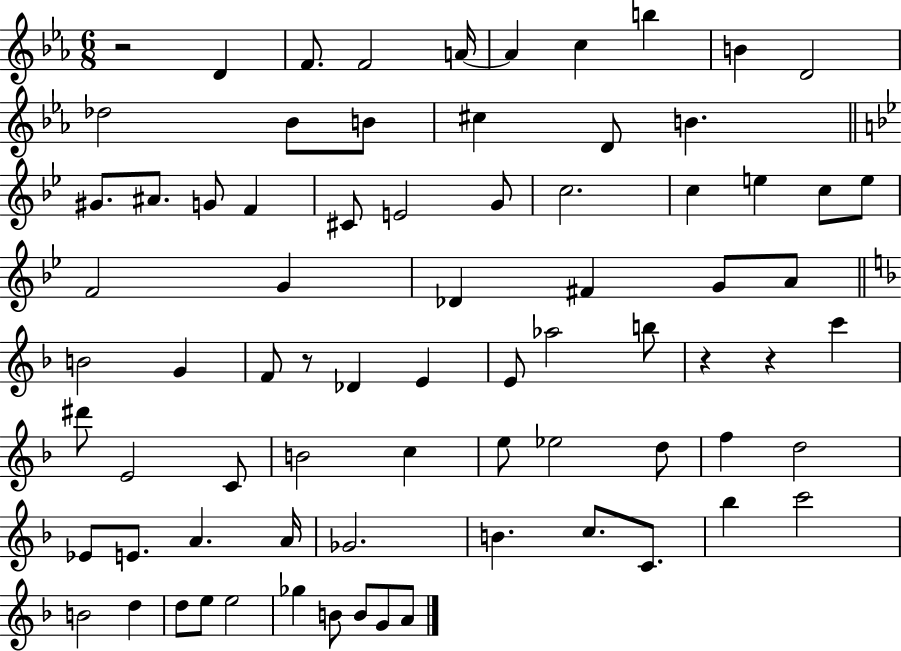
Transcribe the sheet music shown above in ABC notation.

X:1
T:
M:6/8
L:1/8
K:Eb
z4 D2 | F3/2 F4 =A/2- | =A2 c2 =b2 | =B2 D4 |
_d4 B =B | ^c2 D =B3 ||
K:Gm
^G3/2 ^A3/2 =G F2 | ^C =E4 G | c6 | c2 =e2 c =e |
F4 G2 | _D2 ^F2 G A ||
K:F
=B4 G2 | F z _D2 E2 | E _a4 =b | z2 z2 c'2 |
^d' E4 C | =B4 c2 | e _e4 d | f2 d4 |
_E =E3/2 A3 A/2 | _G6 | =B3 c3/2 C3/2 | b2 c'4 |
=B4 d2 | d e e4 | _g2 =B =B =G A |]